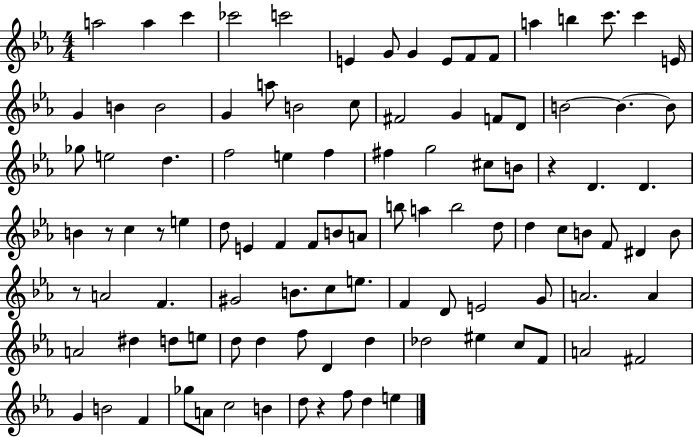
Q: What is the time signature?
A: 4/4